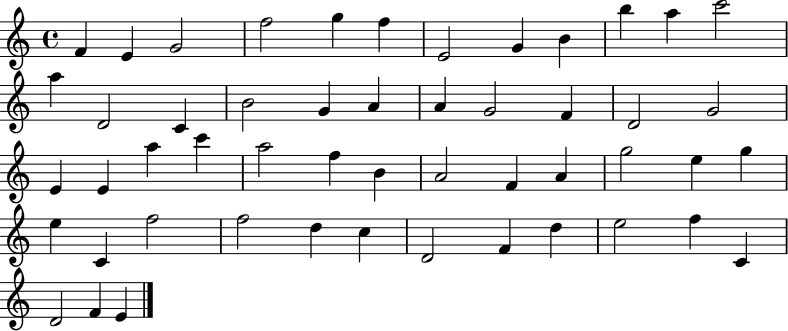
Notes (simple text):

F4/q E4/q G4/h F5/h G5/q F5/q E4/h G4/q B4/q B5/q A5/q C6/h A5/q D4/h C4/q B4/h G4/q A4/q A4/q G4/h F4/q D4/h G4/h E4/q E4/q A5/q C6/q A5/h F5/q B4/q A4/h F4/q A4/q G5/h E5/q G5/q E5/q C4/q F5/h F5/h D5/q C5/q D4/h F4/q D5/q E5/h F5/q C4/q D4/h F4/q E4/q